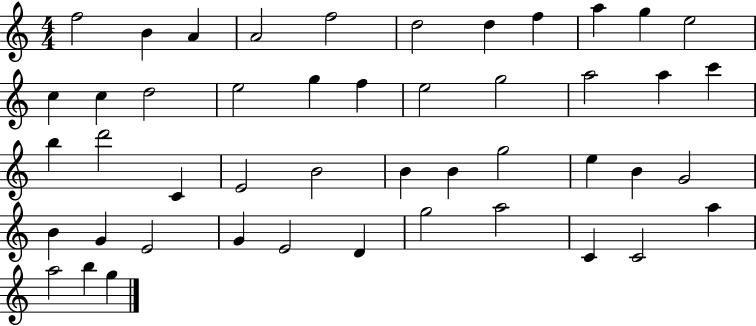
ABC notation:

X:1
T:
M:4/4
L:1/8
K:C
f4 B2 A2 | A4 f4 | d4 d2 f2 | a2 g2 e4 |
c2 c2 d4 | e4 g2 f2 | e4 g4 | a4 a2 c'2 |
b2 d'4 C2 | E4 B4 | B2 B2 g4 | e2 B2 G4 |
B2 G2 E4 | G2 E4 D2 | g4 a4 | C2 C4 a2 |
a4 b2 g2 |]